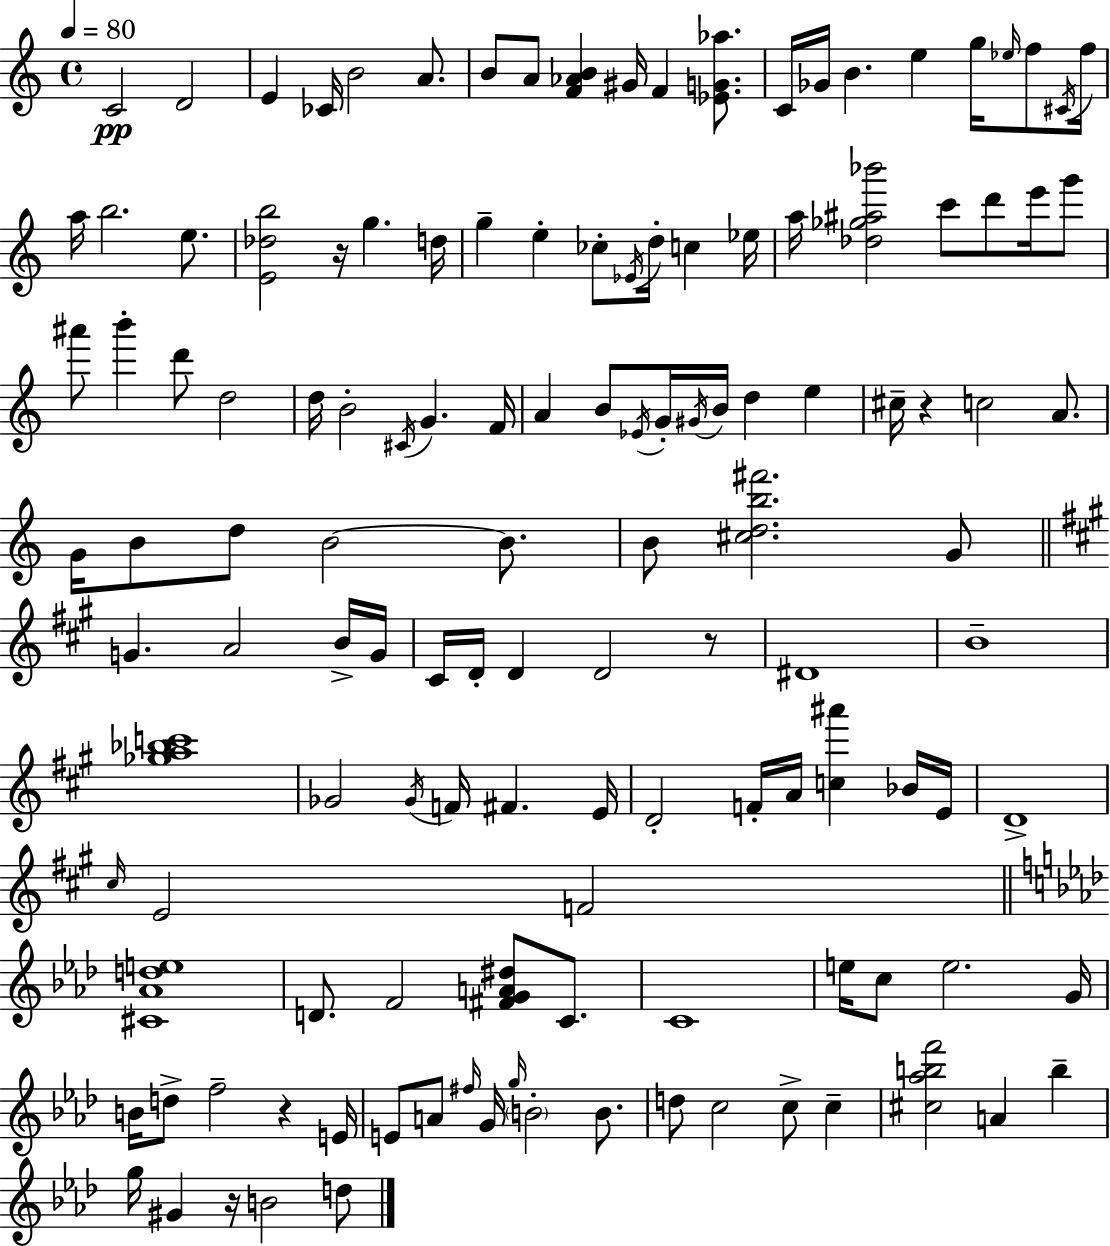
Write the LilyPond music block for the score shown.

{
  \clef treble
  \time 4/4
  \defaultTimeSignature
  \key a \minor
  \tempo 4 = 80
  c'2\pp d'2 | e'4 ces'16 b'2 a'8. | b'8 a'8 <f' aes' b'>4 gis'16 f'4 <ees' g' aes''>8. | c'16 ges'16 b'4. e''4 g''16 \grace { ees''16 } f''8 \acciaccatura { cis'16 } f''16 | \break a''16 b''2. e''8. | <e' des'' b''>2 r16 g''4. d''16 | g''4-- e''4-. ces''8-. \acciaccatura { ees'16 } d''16-. c''4 ees''16 | a''16 <des'' ges'' ais'' bes'''>2 c'''8 d'''8 e'''16 g'''8 | \break ais'''8 b'''4-. d'''8 d''2 | d''16 b'2-. \acciaccatura { cis'16 } g'4. f'16 | a'4 b'8 \acciaccatura { ees'16 } g'16-. \acciaccatura { gis'16 } b'16 d''4 e''4 | cis''16-- r4 c''2 a'8. | \break g'16 b'8 d''8 b'2~ b'8. | b'8 <cis'' d'' b'' fis'''>2. g'8 | \bar "||" \break \key a \major g'4. a'2 b'16-> g'16 | cis'16 d'16-. d'4 d'2 r8 | dis'1 | b'1-- | \break <ges'' a'' bes'' c'''>1 | ges'2 \acciaccatura { ges'16 } f'16 fis'4. e'16 | d'2-. f'16-. a'16 <c'' ais'''>4 bes'16 e'16 | d'1-> | \break \grace { cis''16 } e'2 f'2 | \bar "||" \break \key aes \major <cis' aes' d'' e''>1 | d'8. f'2 <fis' g' a' dis''>8 c'8. | c'1 | e''16 c''8 e''2. g'16 | \break b'16 d''8-> f''2-- r4 e'16 | e'8 a'8 \grace { fis''16 } g'16 \grace { g''16 } \parenthesize b'2-. b'8. | d''8 c''2 c''8-> c''4-- | <cis'' aes'' b'' f'''>2 a'4 b''4-- | \break g''16 gis'4 r16 b'2 d''8 | \bar "|."
}